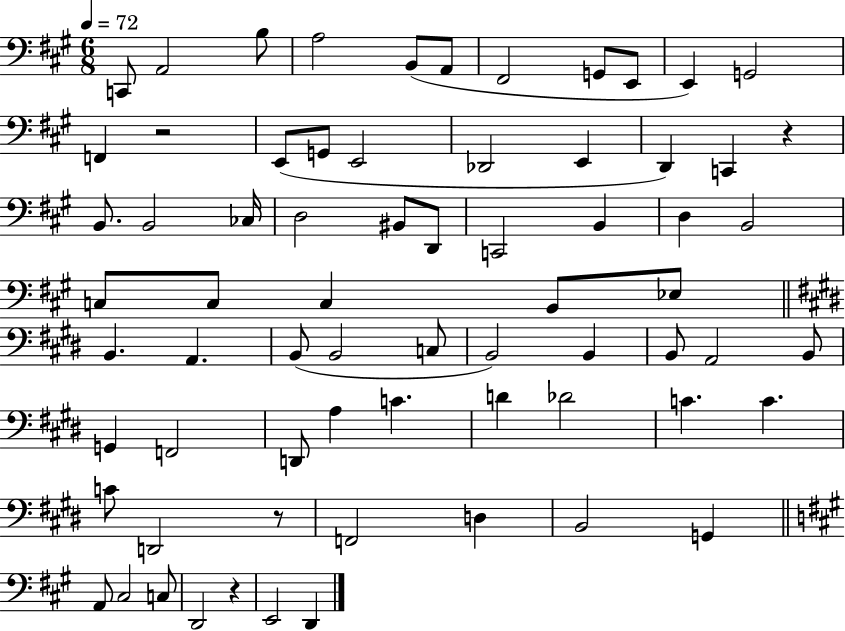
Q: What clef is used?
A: bass